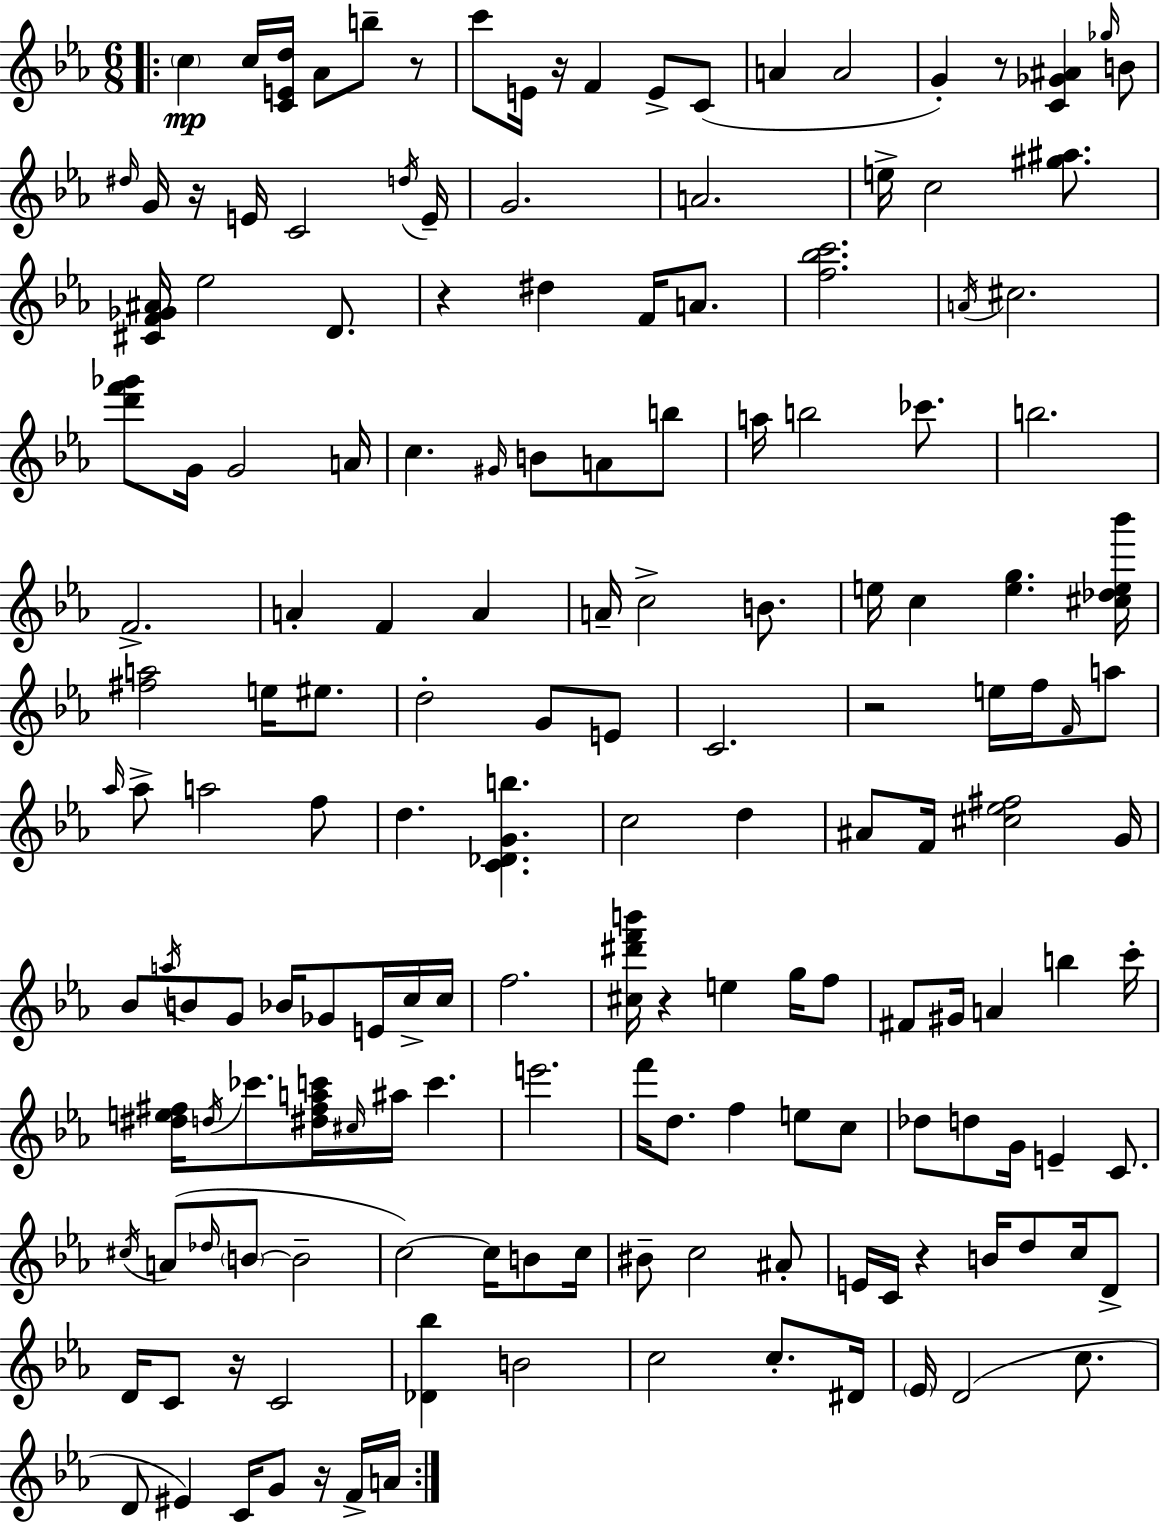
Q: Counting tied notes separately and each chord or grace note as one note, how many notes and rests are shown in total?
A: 165